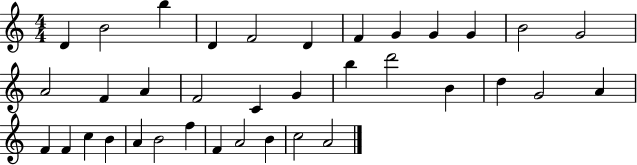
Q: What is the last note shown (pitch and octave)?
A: A4